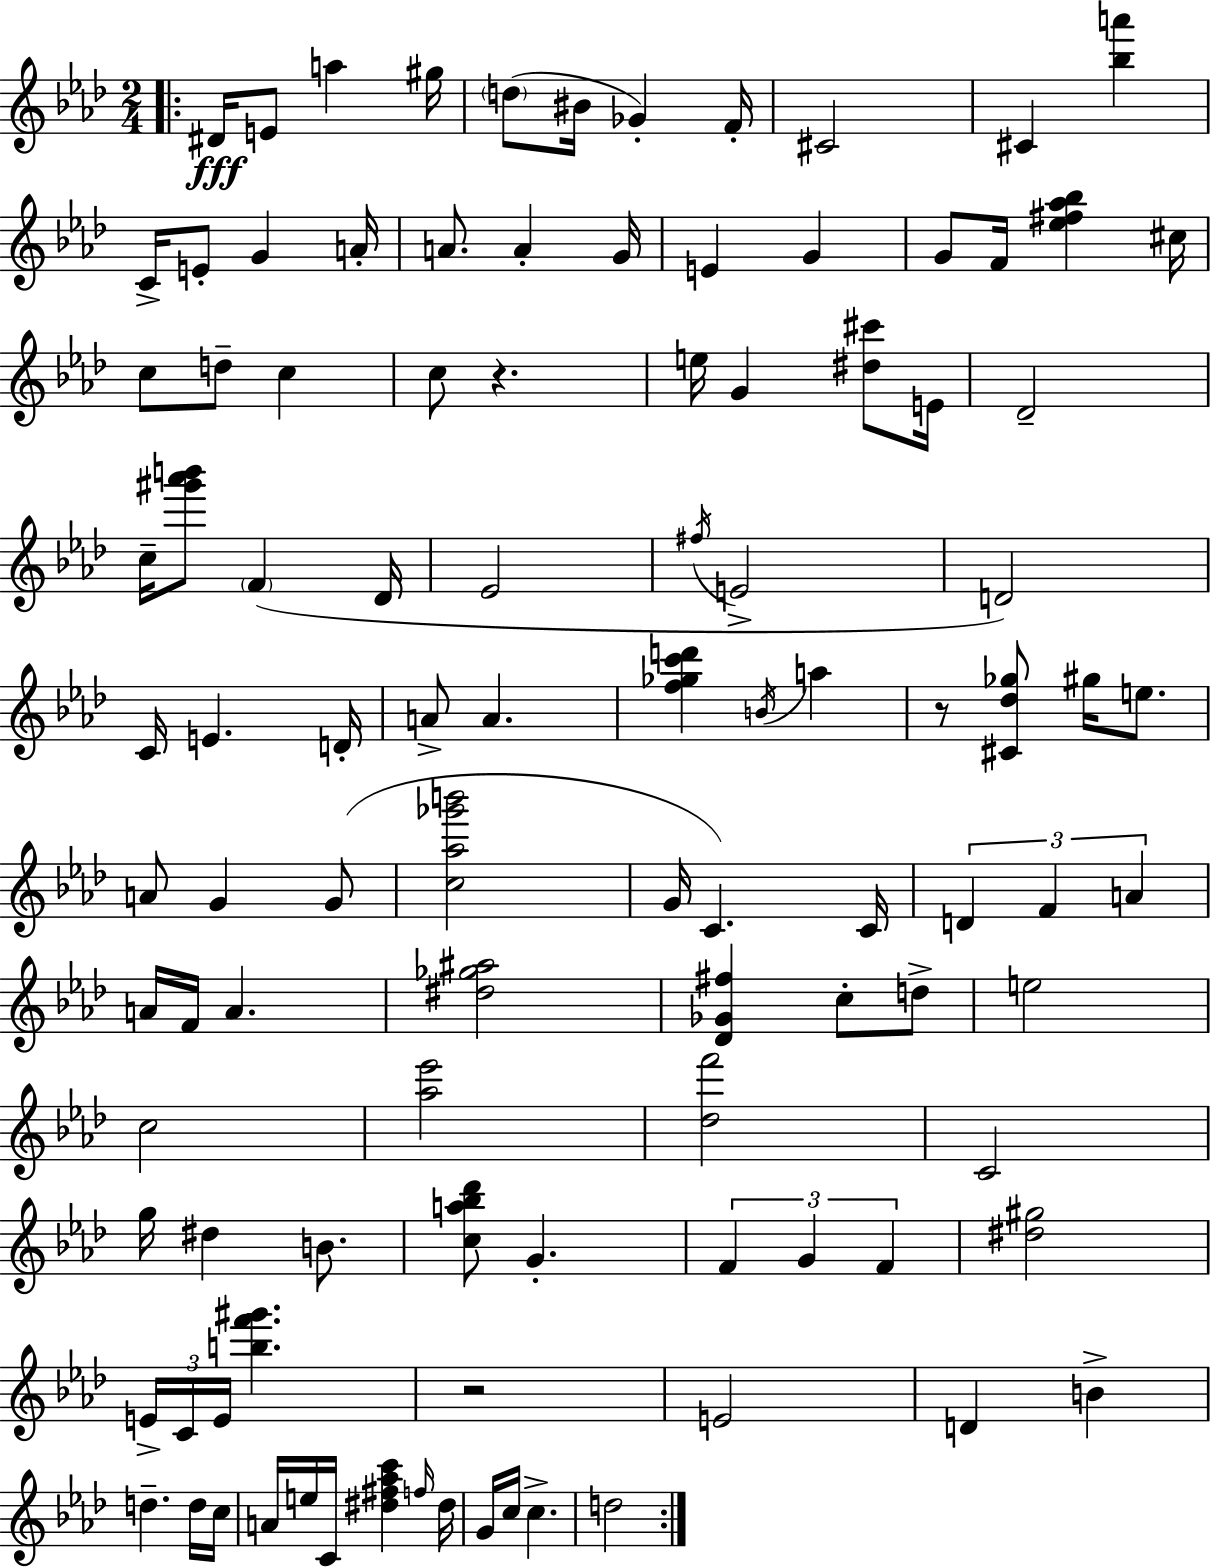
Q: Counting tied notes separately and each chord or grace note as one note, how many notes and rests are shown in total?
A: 106